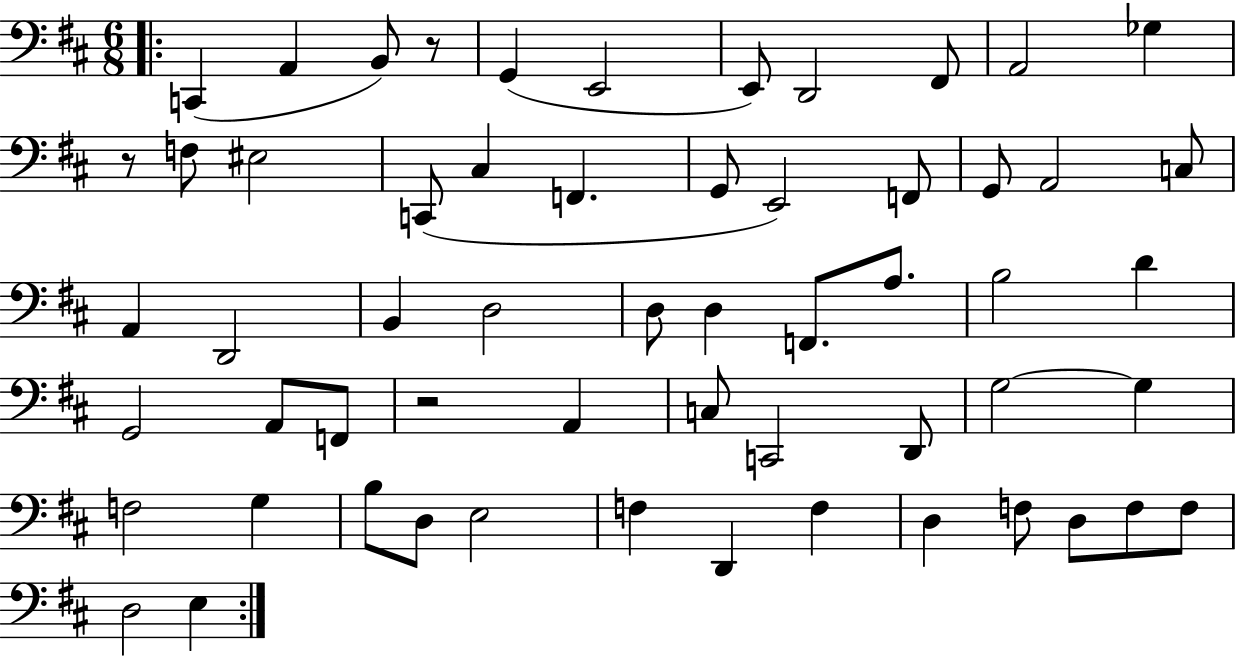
X:1
T:
M:6/8
L:1/8
K:D clef=bass
|: (=C,,2 A,,2 B,,) z | (G,,2 E,,4 | E,,) D,,4 F,, | A,,4 _G,2 |
z =F, ^E,4 | (=C,, ^C,2 =F,,3 | G,, E,,4) =F,, | G,, A,,4 =C, |
A,,2 D,,4 | B,,2 D,4 | D, D,2 =F,,3/2 A,3/2 | B,4 D2 |
G,,4 A,, =F,, | z4 A,,2 | =C, =C,,4 D,, | G,4- G,2 |
=F,4 G,2 | B, D, E,4 | =F,2 D,,2 =F,2 | D,2 =F, D, =F, =F, |
D,4 E,2 :|